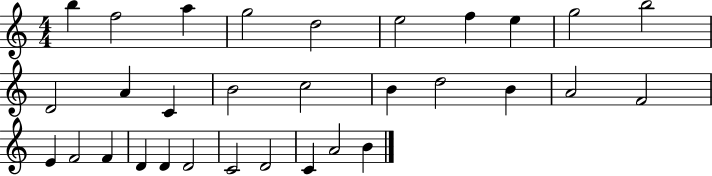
{
  \clef treble
  \numericTimeSignature
  \time 4/4
  \key c \major
  b''4 f''2 a''4 | g''2 d''2 | e''2 f''4 e''4 | g''2 b''2 | \break d'2 a'4 c'4 | b'2 c''2 | b'4 d''2 b'4 | a'2 f'2 | \break e'4 f'2 f'4 | d'4 d'4 d'2 | c'2 d'2 | c'4 a'2 b'4 | \break \bar "|."
}